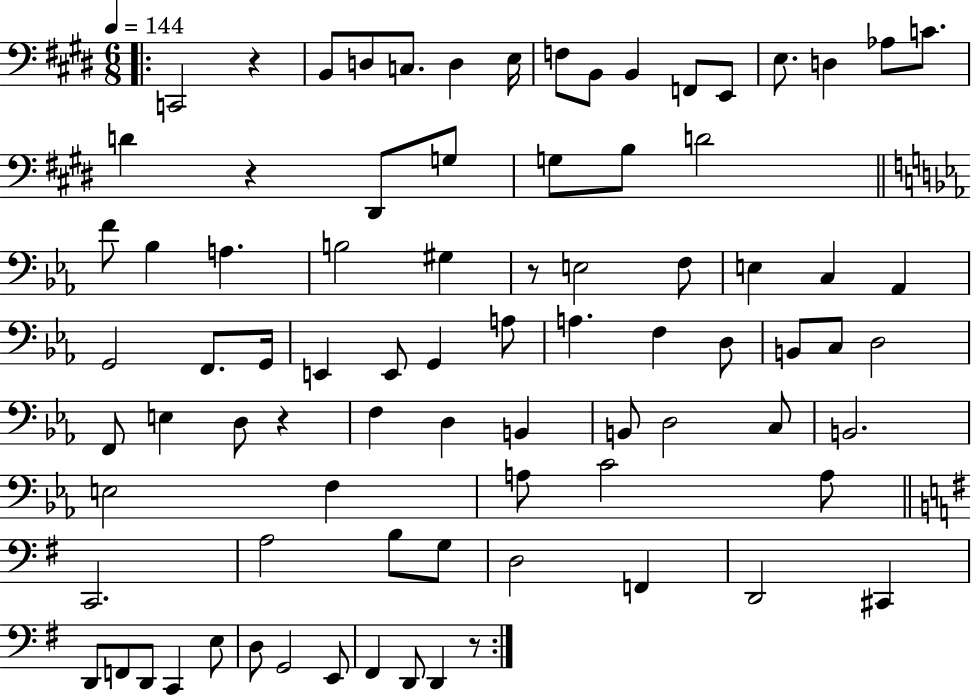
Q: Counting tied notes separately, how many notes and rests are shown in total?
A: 83